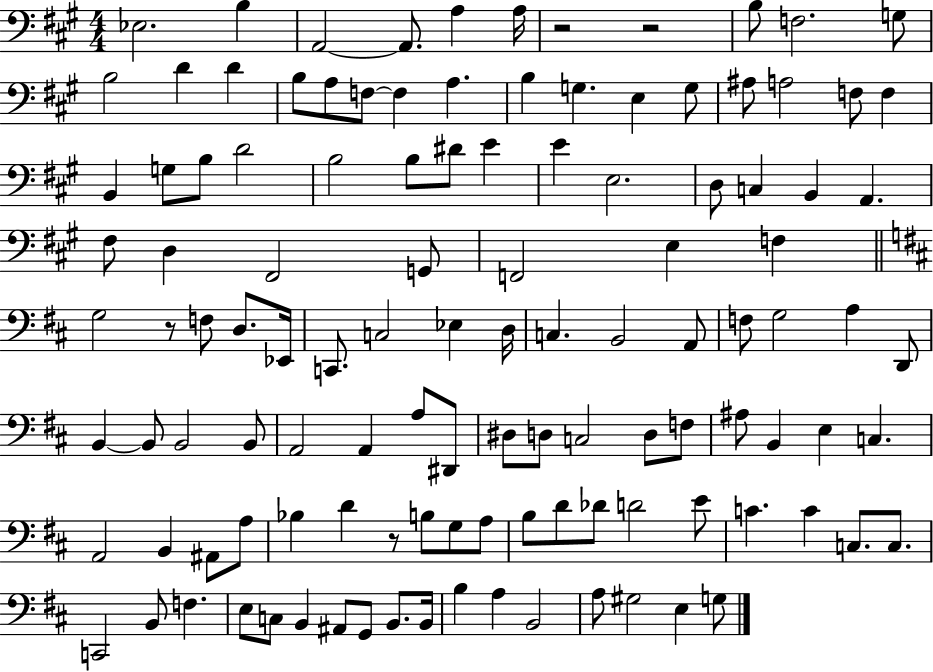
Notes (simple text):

Eb3/h. B3/q A2/h A2/e. A3/q A3/s R/h R/h B3/e F3/h. G3/e B3/h D4/q D4/q B3/e A3/e F3/e F3/q A3/q. B3/q G3/q. E3/q G3/e A#3/e A3/h F3/e F3/q B2/q G3/e B3/e D4/h B3/h B3/e D#4/e E4/q E4/q E3/h. D3/e C3/q B2/q A2/q. F#3/e D3/q F#2/h G2/e F2/h E3/q F3/q G3/h R/e F3/e D3/e. Eb2/s C2/e. C3/h Eb3/q D3/s C3/q. B2/h A2/e F3/e G3/h A3/q D2/e B2/q B2/e B2/h B2/e A2/h A2/q A3/e D#2/e D#3/e D3/e C3/h D3/e F3/e A#3/e B2/q E3/q C3/q. A2/h B2/q A#2/e A3/e Bb3/q D4/q R/e B3/e G3/e A3/e B3/e D4/e Db4/e D4/h E4/e C4/q. C4/q C3/e. C3/e. C2/h B2/e F3/q. E3/e C3/e B2/q A#2/e G2/e B2/e. B2/s B3/q A3/q B2/h A3/e G#3/h E3/q G3/e